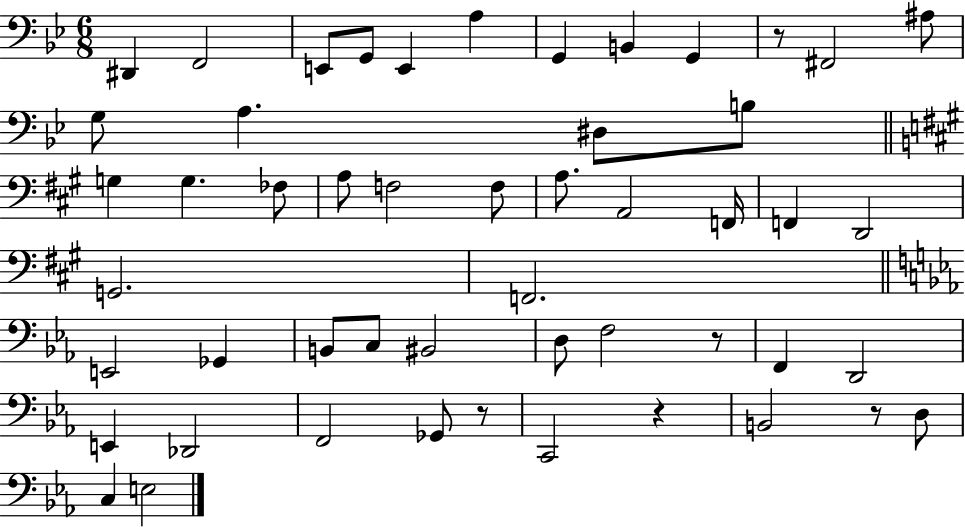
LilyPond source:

{
  \clef bass
  \numericTimeSignature
  \time 6/8
  \key bes \major
  dis,4 f,2 | e,8 g,8 e,4 a4 | g,4 b,4 g,4 | r8 fis,2 ais8 | \break g8 a4. dis8 b8 | \bar "||" \break \key a \major g4 g4. fes8 | a8 f2 f8 | a8. a,2 f,16 | f,4 d,2 | \break g,2. | f,2. | \bar "||" \break \key ees \major e,2 ges,4 | b,8 c8 bis,2 | d8 f2 r8 | f,4 d,2 | \break e,4 des,2 | f,2 ges,8 r8 | c,2 r4 | b,2 r8 d8 | \break c4 e2 | \bar "|."
}